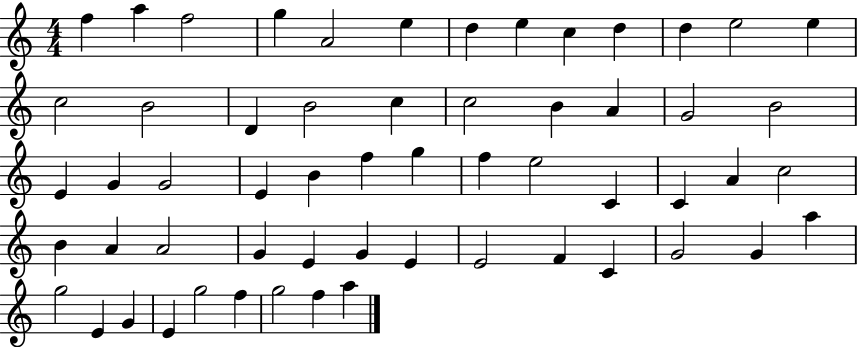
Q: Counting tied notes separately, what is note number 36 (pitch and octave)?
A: C5